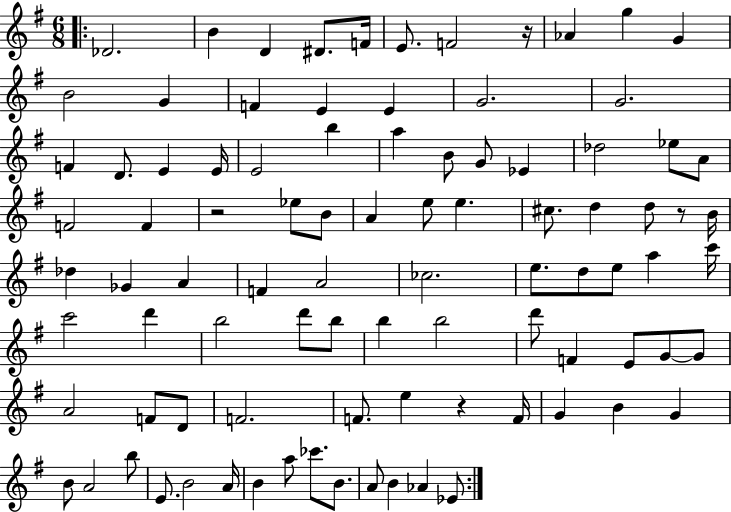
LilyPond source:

{
  \clef treble
  \numericTimeSignature
  \time 6/8
  \key g \major
  \repeat volta 2 { \bar ".|:" des'2. | b'4 d'4 dis'8. f'16 | e'8. f'2 r16 | aes'4 g''4 g'4 | \break b'2 g'4 | f'4 e'4 e'4 | g'2. | g'2. | \break f'4 d'8. e'4 e'16 | e'2 b''4 | a''4 b'8 g'8 ees'4 | des''2 ees''8 a'8 | \break f'2 f'4 | r2 ees''8 b'8 | a'4 e''8 e''4. | cis''8. d''4 d''8 r8 b'16 | \break des''4 ges'4 a'4 | f'4 a'2 | ces''2. | e''8. d''8 e''8 a''4 c'''16 | \break c'''2 d'''4 | b''2 d'''8 b''8 | b''4 b''2 | d'''8 f'4 e'8 g'8~ g'8 | \break a'2 f'8 d'8 | f'2. | f'8. e''4 r4 f'16 | g'4 b'4 g'4 | \break b'8 a'2 b''8 | e'8. b'2 a'16 | b'4 a''8 ces'''8. b'8. | a'8 b'4 aes'4 ees'8 | \break }
}